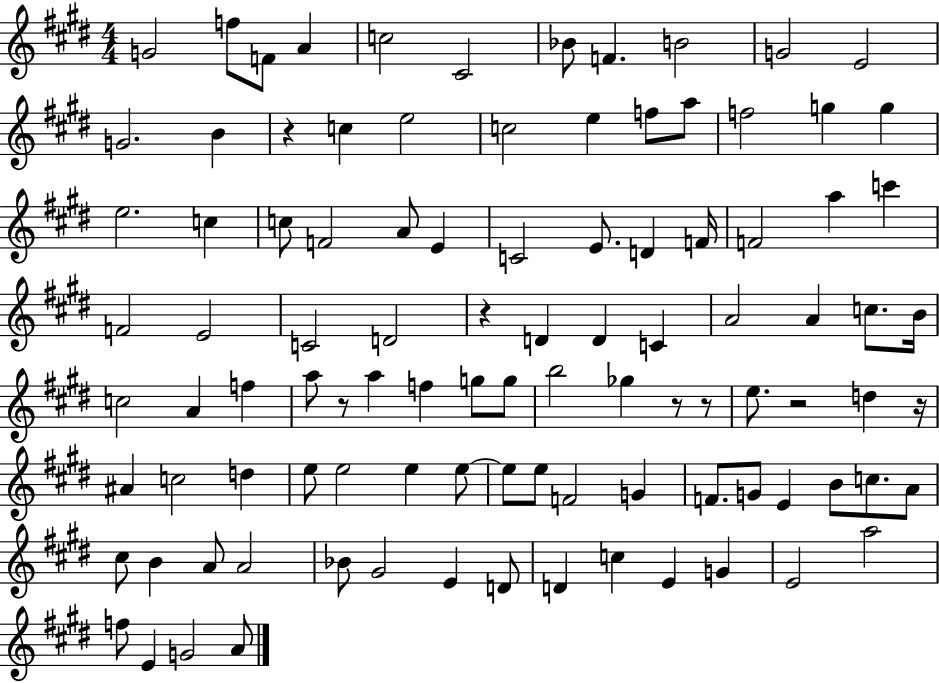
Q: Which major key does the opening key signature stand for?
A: E major